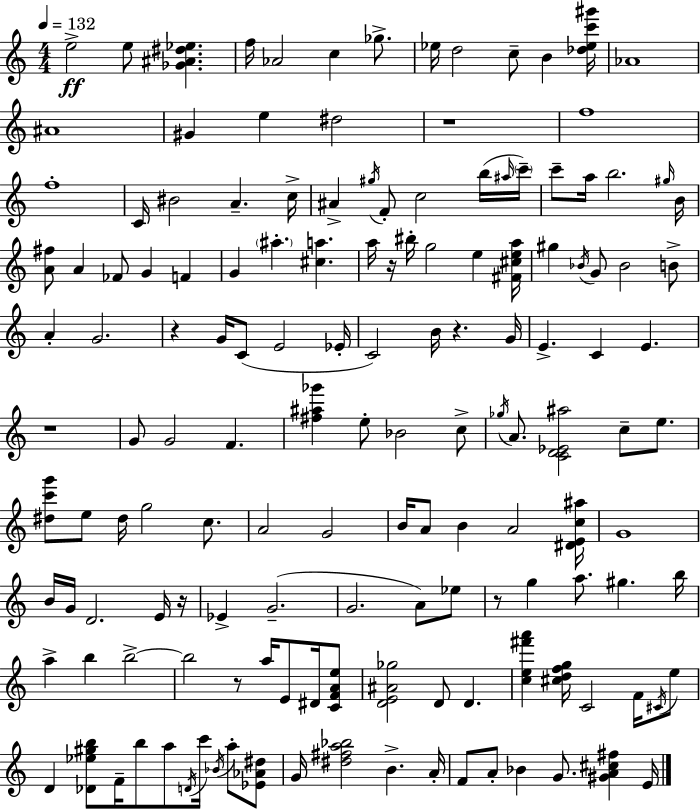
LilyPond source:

{
  \clef treble
  \numericTimeSignature
  \time 4/4
  \key a \minor
  \tempo 4 = 132
  e''2->\ff e''8 <ges' ais' dis'' ees''>4. | f''16 aes'2 c''4 ges''8.-> | ees''16 d''2 c''8-- b'4 <des'' ees'' c''' gis'''>16 | aes'1 | \break ais'1 | gis'4 e''4 dis''2 | r1 | f''1 | \break f''1-. | c'16 bis'2 a'4.-- c''16-> | ais'4-> \acciaccatura { gis''16 } f'8-. c''2 b''16( \grace { ais''16 } \parenthesize c'''16--) | c'''8-- a''16 b''2. \grace { gis''16 } b'16 | \break <a' fis''>8 a'4 fes'8 g'4 f'4 | g'4 \parenthesize ais''4.-. <cis'' a''>4. | a''16 r16 bis''16-. g''2 e''4 <fis' cis'' e'' a''>16 | gis''4 \acciaccatura { bes'16 } g'8 bes'2 b'8-> | \break a'4-. g'2. | r4 g'16 c'8( e'2 ees'16-. | c'2) b'16 r4. g'16 | e'4.-> c'4 e'4. | \break r1 | g'8 g'2 f'4. | <fis'' ais'' ges'''>4 e''8-. bes'2 c''8-> | \acciaccatura { ges''16 } a'8. <c' d' ees' ais''>2 c''8-- e''8. | \break <dis'' c''' g'''>8 e''8 dis''16 g''2 c''8. | a'2 g'2 | b'16 a'8 b'4 a'2 <dis' e' c'' ais''>16 | g'1 | \break b'16 g'16 d'2. e'16 r16 | ees'4-> g'2.--( | g'2. a'8) ees''8 | r8 g''4 a''8. gis''4. b''16 | \break a''4-> b''4 b''2->~ | b''2 r8 a''16 e'8 dis'16 <c' f' a' e''>8 | <d' e' ais' ges''>2 d'8 d'4. | <c'' e'' fis''' a'''>4 <cis'' d'' f'' g''>16 c'2 f'16 \acciaccatura { cis'16 } e''8 | \break d'4 <des' ees'' gis'' b''>8 f'16-- b''8 a''8 \acciaccatura { d'16 } c'''16 \acciaccatura { bes'16 } a''8-. <ees' aes' dis''>8 | g'16 <dis'' fis'' a'' bes''>2 b'4.-> a'16-. | f'8 a'8-. bes'4 g'8. <gis' a' cis'' fis''>4 e'16 | \bar "|."
}